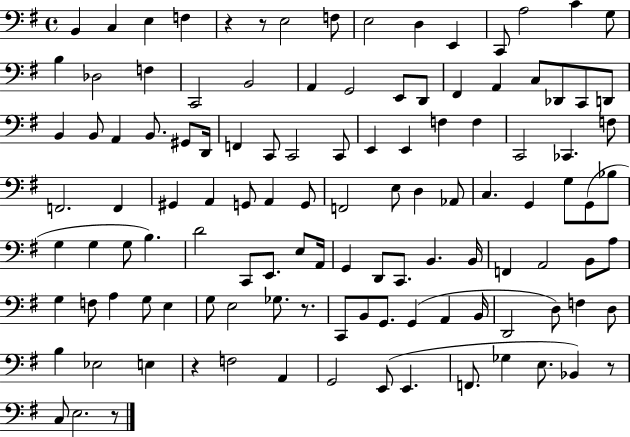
{
  \clef bass
  \time 4/4
  \defaultTimeSignature
  \key g \major
  b,4 c4 e4 f4 | r4 r8 e2 f8 | e2 d4 e,4 | c,8 a2 c'4 g8 | \break b4 des2 f4 | c,2 b,2 | a,4 g,2 e,8 d,8 | fis,4 a,4 c8 des,8 c,8 d,8 | \break b,4 b,8 a,4 b,8. gis,8 d,16 | f,4 c,8 c,2 c,8 | e,4 e,4 f4 f4 | c,2 ces,4. f8 | \break f,2. f,4 | gis,4 a,4 g,8 a,4 g,8 | f,2 e8 d4 aes,8 | c4. g,4 g8 g,8( bes8 | \break g4 g4 g8 b4.) | d'2 c,8 e,8. e8 a,16 | g,4 d,8 c,8. b,4. b,16 | f,4 a,2 b,8 a8 | \break g4 f8 a4 g8 e4 | g8 e2 ges8. r8. | c,8 b,8 g,8. g,4( a,4 b,16 | d,2 d8) f4 d8 | \break b4 ees2 e4 | r4 f2 a,4 | g,2 e,8( e,4. | f,8. ges4 e8. bes,4) r8 | \break c8 e2. r8 | \bar "|."
}